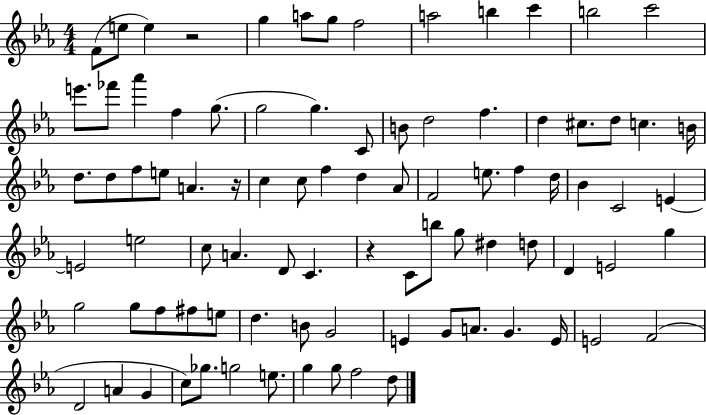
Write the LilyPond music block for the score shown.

{
  \clef treble
  \numericTimeSignature
  \time 4/4
  \key ees \major
  f'8( e''8 e''4) r2 | g''4 a''8 g''8 f''2 | a''2 b''4 c'''4 | b''2 c'''2 | \break e'''8. fes'''8 aes'''4 f''4 g''8.( | g''2 g''4.) c'8 | b'8 d''2 f''4. | d''4 cis''8. d''8 c''4. b'16 | \break d''8. d''8 f''8 e''8 a'4. r16 | c''4 c''8 f''4 d''4 aes'8 | f'2 e''8. f''4 d''16 | bes'4 c'2 e'4~ | \break e'2 e''2 | c''8 a'4. d'8 c'4. | r4 c'8 b''8 g''8 dis''4 d''8 | d'4 e'2 g''4 | \break g''2 g''8 f''8 fis''8 e''8 | d''4. b'8 g'2 | e'4 g'8 a'8. g'4. e'16 | e'2 f'2( | \break d'2 a'4 g'4 | c''8) ges''8. g''2 e''8. | g''4 g''8 f''2 d''8 | \bar "|."
}